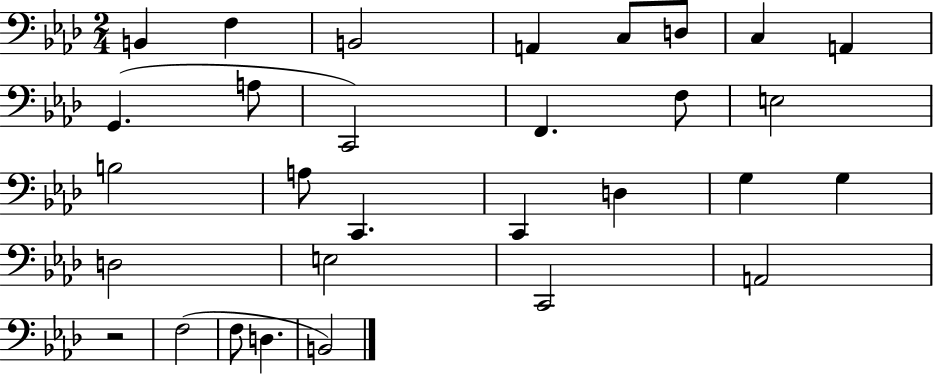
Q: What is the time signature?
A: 2/4